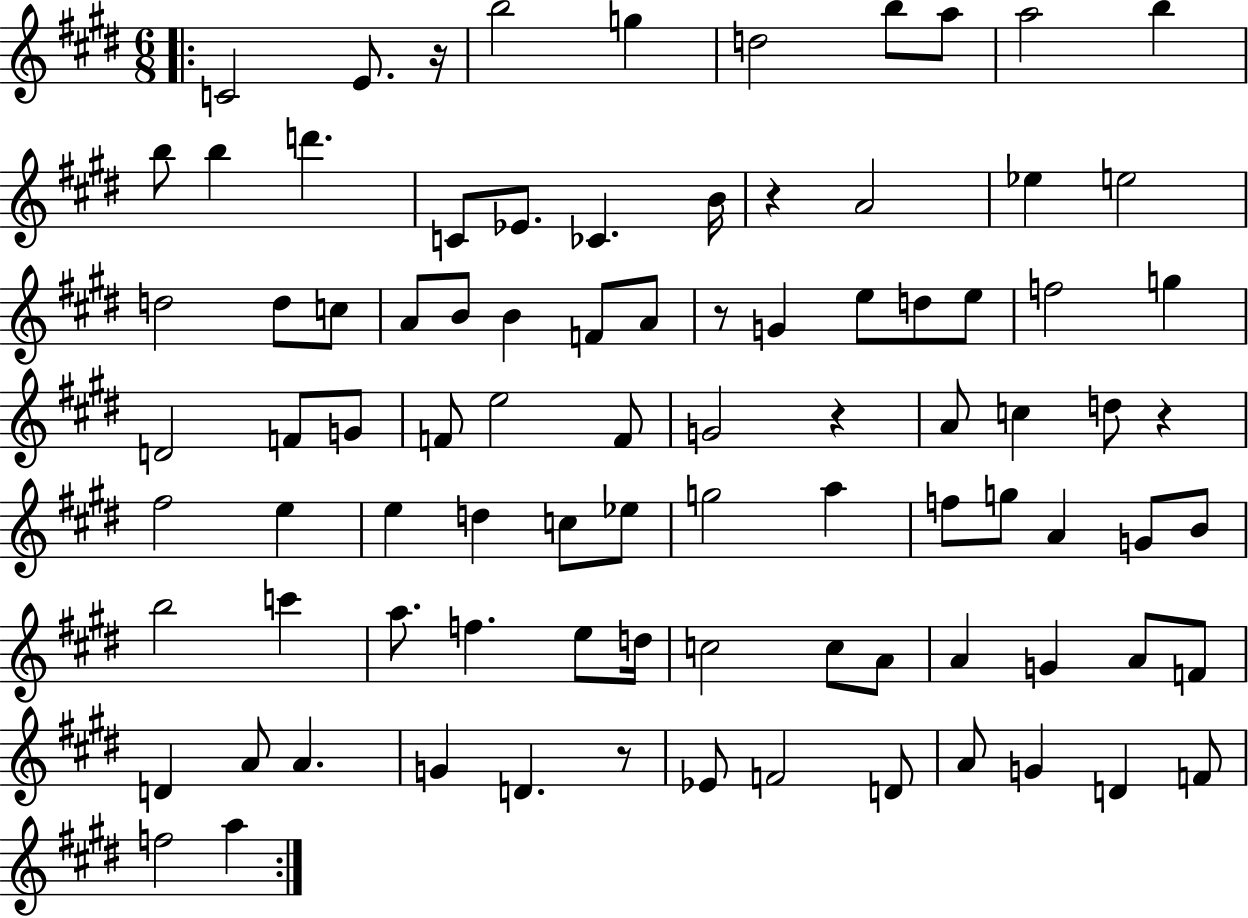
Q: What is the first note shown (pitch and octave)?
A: C4